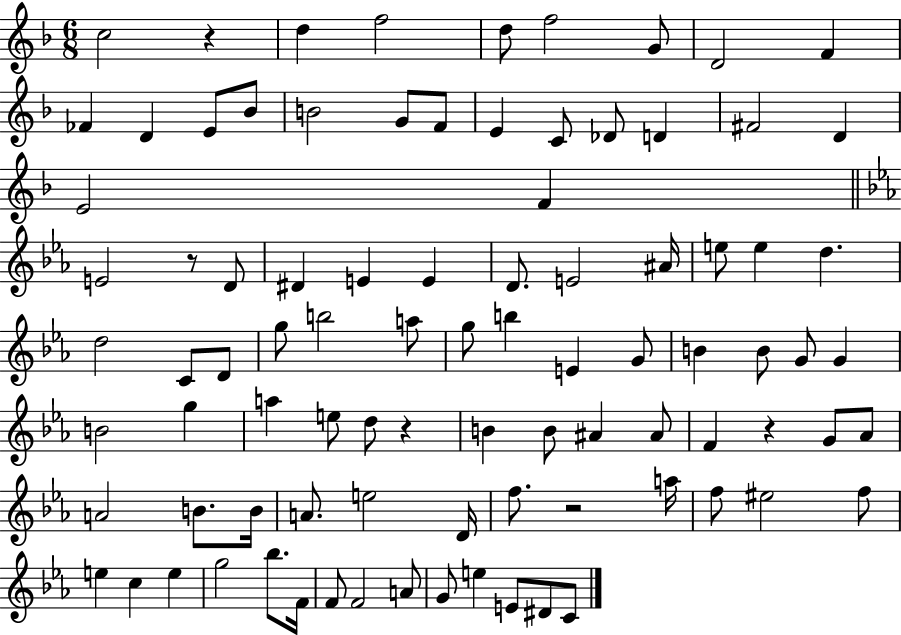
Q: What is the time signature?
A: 6/8